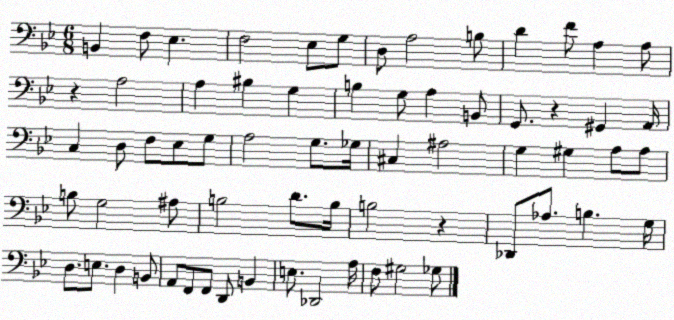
X:1
T:
M:6/8
L:1/8
K:Bb clef=bass
=B,,2 F, E,3 | F,4 E, G, | D, A,4 =B, | D2 F A,2 A, |
z2 A,4 | A,2 ^B,2 G,2 | =B,2 G, A,2 =B,, | G,,3/2 z2 ^G,,2 A,,/2 |
C,2 D, F, E, G, | A,4 G,3/2 _G,/2 | ^C,2 ^A,4 | G,2 ^G,2 A, A, |
=B, G,4 ^A, | =B,4 D3/2 =B,/2 | =B,4 z2 | _D,, _A,3/2 =B,3 G,/2 |
D,3/2 =E,3/2 D,2 =B,, | A,, F,, F,, D,, =B,,2 | =E,3/2 _D,,4 A,/2 | F, ^G,4 _G, |]